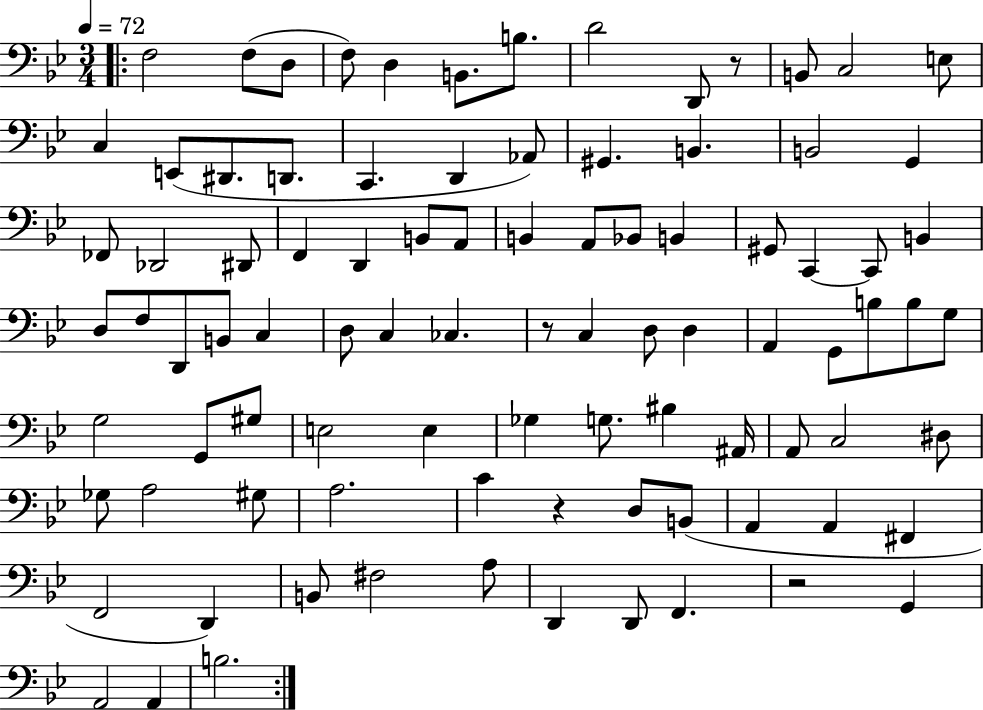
F3/h F3/e D3/e F3/e D3/q B2/e. B3/e. D4/h D2/e R/e B2/e C3/h E3/e C3/q E2/e D#2/e. D2/e. C2/q. D2/q Ab2/e G#2/q. B2/q. B2/h G2/q Fb2/e Db2/h D#2/e F2/q D2/q B2/e A2/e B2/q A2/e Bb2/e B2/q G#2/e C2/q C2/e B2/q D3/e F3/e D2/e B2/e C3/q D3/e C3/q Cb3/q. R/e C3/q D3/e D3/q A2/q G2/e B3/e B3/e G3/e G3/h G2/e G#3/e E3/h E3/q Gb3/q G3/e. B#3/q A#2/s A2/e C3/h D#3/e Gb3/e A3/h G#3/e A3/h. C4/q R/q D3/e B2/e A2/q A2/q F#2/q F2/h D2/q B2/e F#3/h A3/e D2/q D2/e F2/q. R/h G2/q A2/h A2/q B3/h.